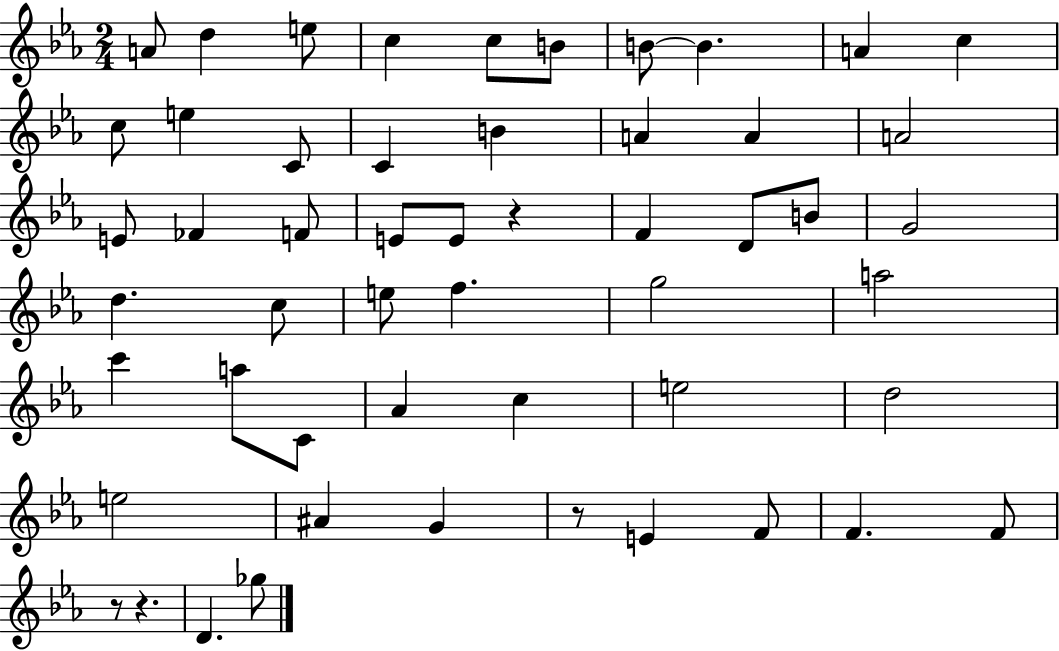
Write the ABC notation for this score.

X:1
T:
M:2/4
L:1/8
K:Eb
=A d2 =e | c2 c =B | =B- =B3 | =A2 c2 |
c =e2 C | C2 =B2 | =A2 =A2 | =A4 |
=E _F2 =F | =E =E z2 | F2 D =B | G4 |
d3 c | =e f3 | g4 | =a4 |
c'2 =a C | A2 c2 | =e4 | d4 |
=e4 | ^A2 G2 | z =E2 F | F3 F |
z z3 | D3 _g |]